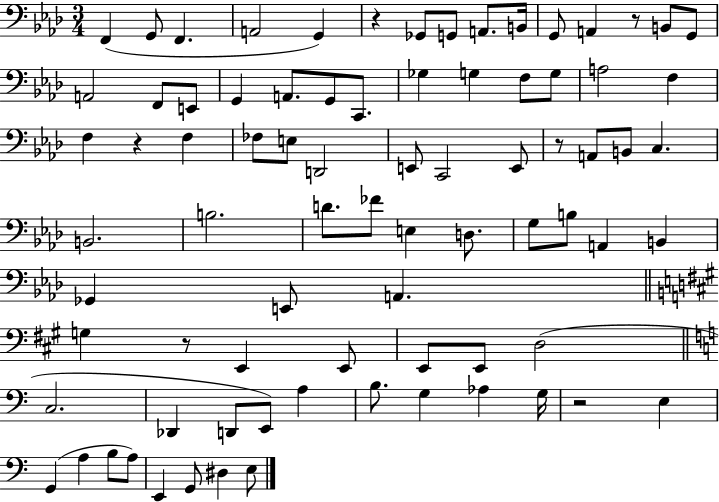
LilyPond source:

{
  \clef bass
  \numericTimeSignature
  \time 3/4
  \key aes \major
  f,4( g,8 f,4. | a,2 g,4) | r4 ges,8 g,8 a,8. b,16 | g,8 a,4 r8 b,8 g,8 | \break a,2 f,8 e,8 | g,4 a,8. g,8 c,8. | ges4 g4 f8 g8 | a2 f4 | \break f4 r4 f4 | fes8 e8 d,2 | e,8 c,2 e,8 | r8 a,8 b,8 c4. | \break b,2. | b2. | d'8. fes'8 e4 d8. | g8 b8 a,4 b,4 | \break ges,4 e,8 a,4. | \bar "||" \break \key a \major g4 r8 e,4 e,8 | e,8 e,8 d2( | \bar "||" \break \key c \major c2. | des,4 d,8 e,8) a4 | b8. g4 aes4 g16 | r2 e4 | \break g,4( a4 b8 a8) | e,4 g,8 dis4 e8 | \bar "|."
}